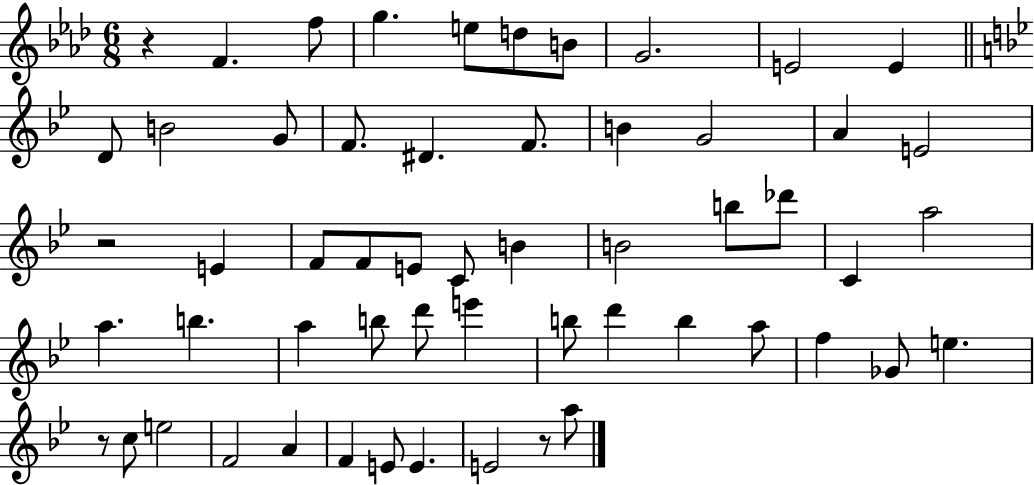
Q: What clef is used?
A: treble